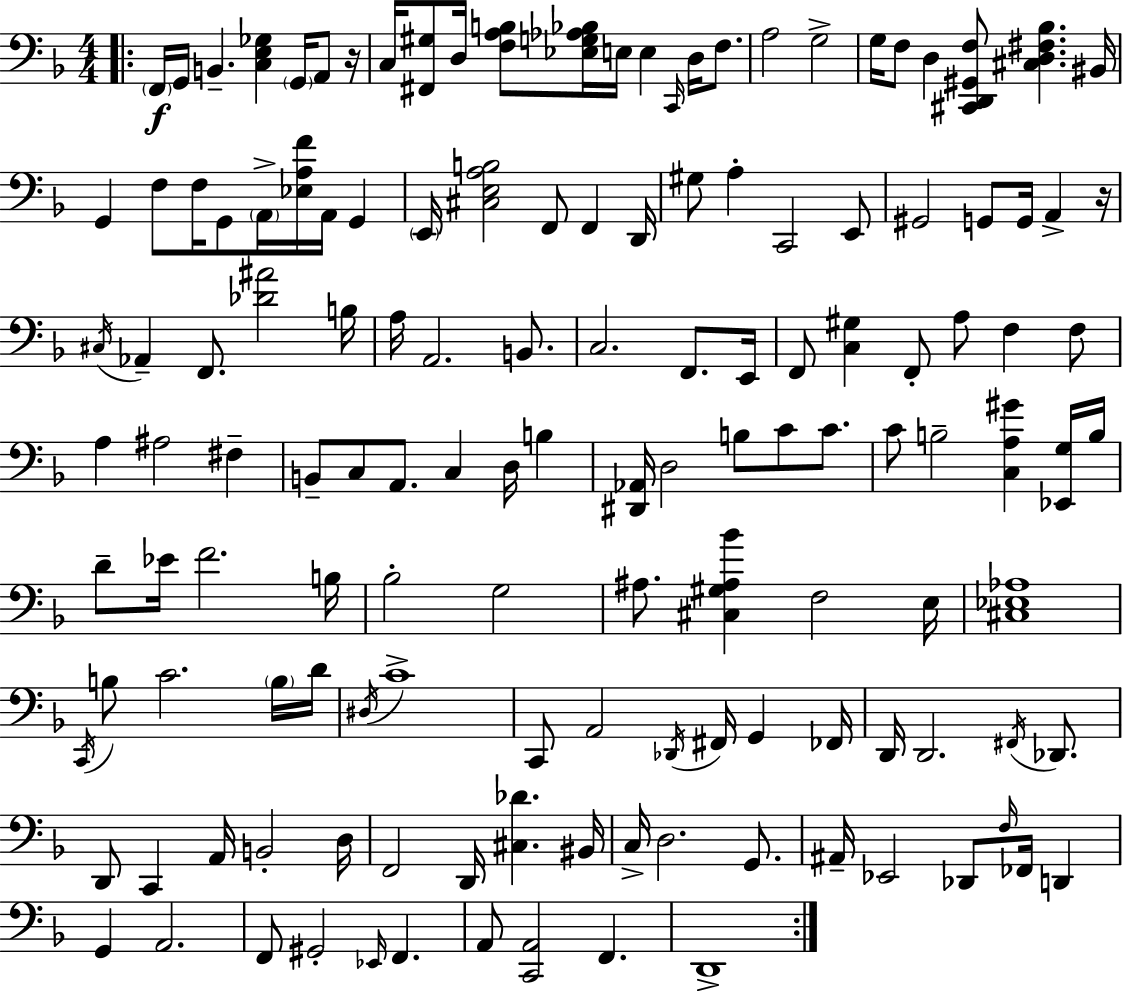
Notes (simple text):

F2/s G2/s B2/q. [C3,E3,Gb3]/q G2/s A2/e R/s C3/s [F#2,G#3]/e D3/s [F3,A3,B3]/e [Eb3,G3,Ab3,Bb3]/s E3/s E3/q {C2/s} D3/s F3/e. A3/h G3/h G3/s F3/e D3/q [C#2,D2,G#2,F3]/e [C#3,D3,F#3,Bb3]/q. B#2/s G2/q F3/e F3/s G2/e A2/s [Eb3,A3,F4]/s A2/s G2/q E2/s [C#3,E3,A3,B3]/h F2/e F2/q D2/s G#3/e A3/q C2/h E2/e G#2/h G2/e G2/s A2/q R/s {C#3/s} Ab2/q F2/e. [Db4,A#4]/h B3/s A3/s A2/h. B2/e. C3/h. F2/e. E2/s F2/e [C3,G#3]/q F2/e A3/e F3/q F3/e A3/q A#3/h F#3/q B2/e C3/e A2/e. C3/q D3/s B3/q [D#2,Ab2]/s D3/h B3/e C4/e C4/e. C4/e B3/h [C3,A3,G#4]/q [Eb2,G3]/s B3/s D4/e Eb4/s F4/h. B3/s Bb3/h G3/h A#3/e. [C#3,G#3,A#3,Bb4]/q F3/h E3/s [C#3,Eb3,Ab3]/w {C2/s} B3/e C4/h. B3/s D4/s {D#3/s} C4/w C2/e A2/h {Db2/s} F#2/s G2/q Fb2/s D2/s D2/h. {F#2/s} Db2/e. D2/e C2/q A2/s B2/h D3/s F2/h D2/s [C#3,Db4]/q. B#2/s C3/s D3/h. G2/e. A#2/s Eb2/h Db2/e {F3/s} Fb2/s D2/q G2/q A2/h. F2/e G#2/h {Eb2/s} F2/q. A2/e [C2,A2]/h F2/q. D2/w